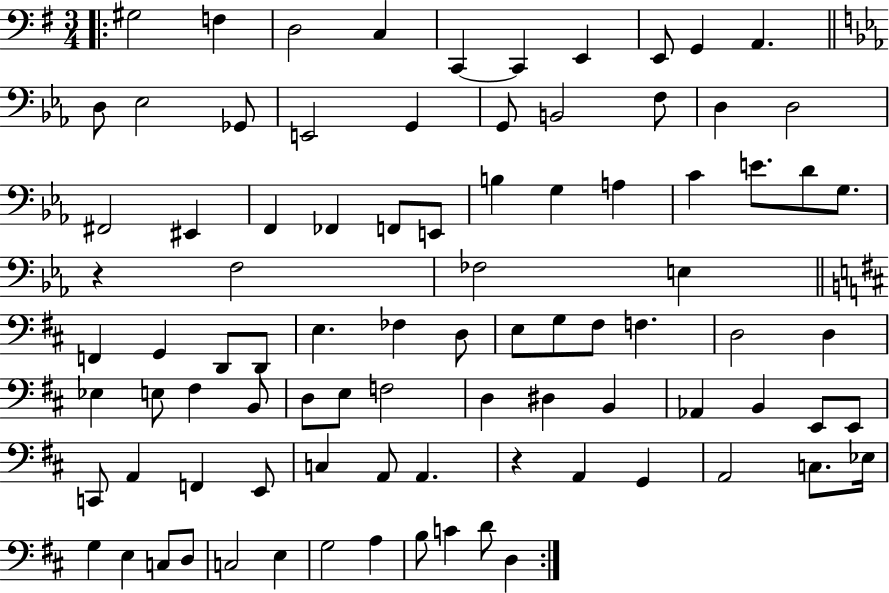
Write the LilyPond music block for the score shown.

{
  \clef bass
  \numericTimeSignature
  \time 3/4
  \key g \major
  \repeat volta 2 { \bar ".|:" gis2 f4 | d2 c4 | c,4~ c,4 e,4 | e,8 g,4 a,4. | \break \bar "||" \break \key ees \major d8 ees2 ges,8 | e,2 g,4 | g,8 b,2 f8 | d4 d2 | \break fis,2 eis,4 | f,4 fes,4 f,8 e,8 | b4 g4 a4 | c'4 e'8. d'8 g8. | \break r4 f2 | fes2 e4 | \bar "||" \break \key d \major f,4 g,4 d,8 d,8 | e4. fes4 d8 | e8 g8 fis8 f4. | d2 d4 | \break ees4 e8 fis4 b,8 | d8 e8 f2 | d4 dis4 b,4 | aes,4 b,4 e,8 e,8 | \break c,8 a,4 f,4 e,8 | c4 a,8 a,4. | r4 a,4 g,4 | a,2 c8. ees16 | \break g4 e4 c8 d8 | c2 e4 | g2 a4 | b8 c'4 d'8 d4 | \break }
}